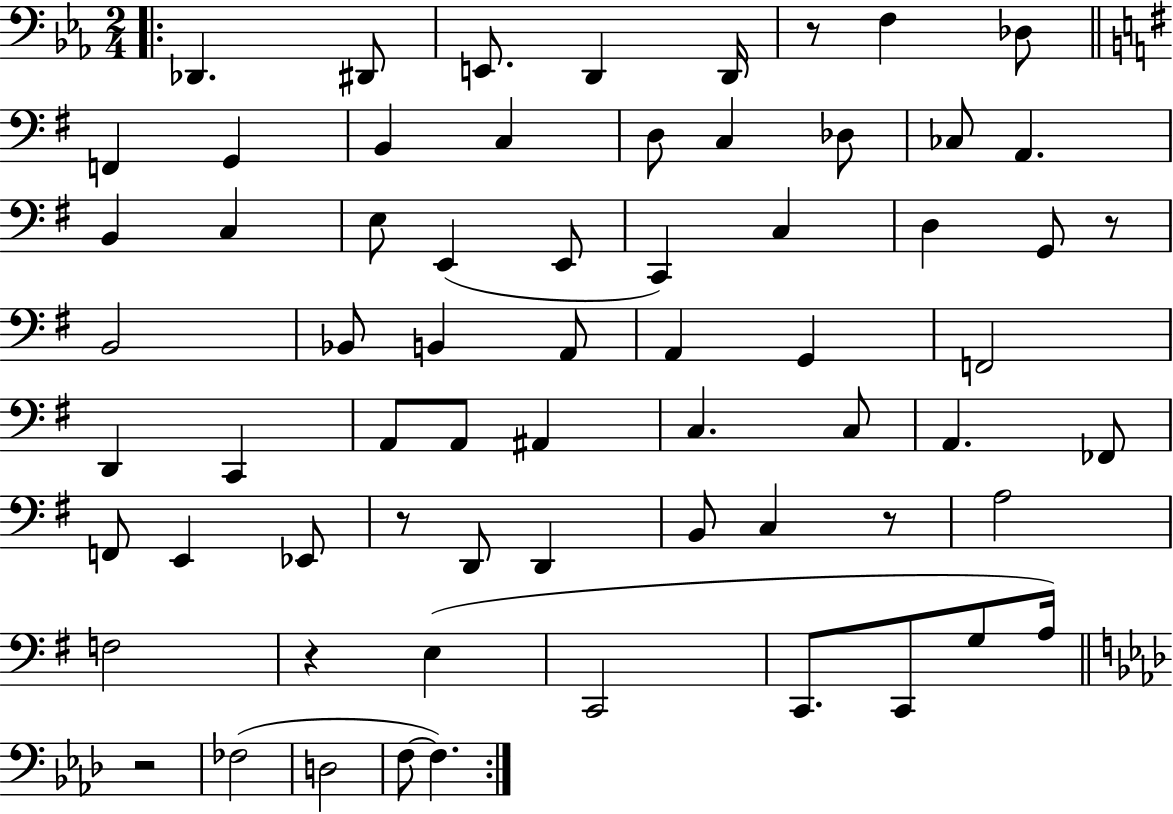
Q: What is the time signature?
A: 2/4